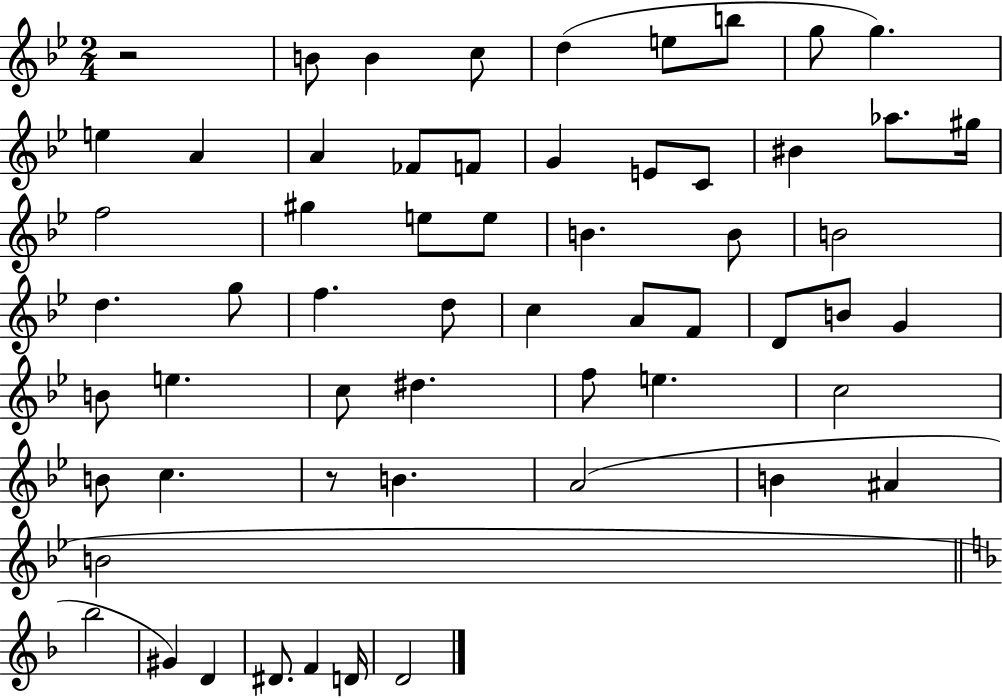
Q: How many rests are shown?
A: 2